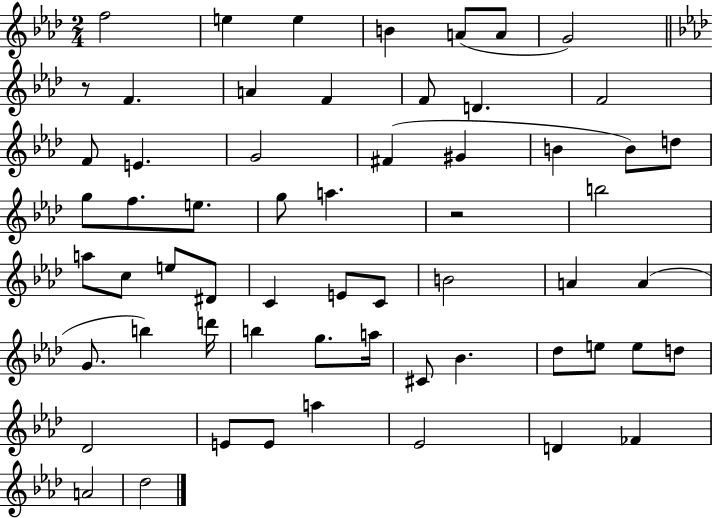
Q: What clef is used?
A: treble